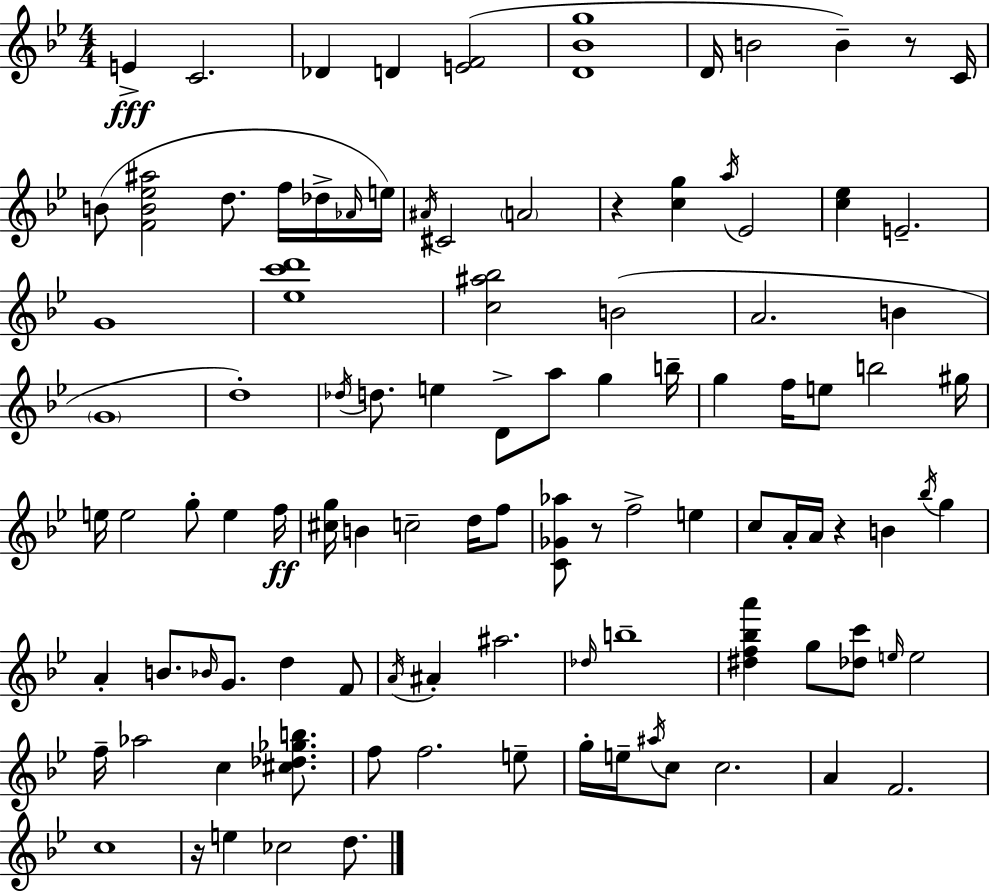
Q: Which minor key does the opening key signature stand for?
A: G minor